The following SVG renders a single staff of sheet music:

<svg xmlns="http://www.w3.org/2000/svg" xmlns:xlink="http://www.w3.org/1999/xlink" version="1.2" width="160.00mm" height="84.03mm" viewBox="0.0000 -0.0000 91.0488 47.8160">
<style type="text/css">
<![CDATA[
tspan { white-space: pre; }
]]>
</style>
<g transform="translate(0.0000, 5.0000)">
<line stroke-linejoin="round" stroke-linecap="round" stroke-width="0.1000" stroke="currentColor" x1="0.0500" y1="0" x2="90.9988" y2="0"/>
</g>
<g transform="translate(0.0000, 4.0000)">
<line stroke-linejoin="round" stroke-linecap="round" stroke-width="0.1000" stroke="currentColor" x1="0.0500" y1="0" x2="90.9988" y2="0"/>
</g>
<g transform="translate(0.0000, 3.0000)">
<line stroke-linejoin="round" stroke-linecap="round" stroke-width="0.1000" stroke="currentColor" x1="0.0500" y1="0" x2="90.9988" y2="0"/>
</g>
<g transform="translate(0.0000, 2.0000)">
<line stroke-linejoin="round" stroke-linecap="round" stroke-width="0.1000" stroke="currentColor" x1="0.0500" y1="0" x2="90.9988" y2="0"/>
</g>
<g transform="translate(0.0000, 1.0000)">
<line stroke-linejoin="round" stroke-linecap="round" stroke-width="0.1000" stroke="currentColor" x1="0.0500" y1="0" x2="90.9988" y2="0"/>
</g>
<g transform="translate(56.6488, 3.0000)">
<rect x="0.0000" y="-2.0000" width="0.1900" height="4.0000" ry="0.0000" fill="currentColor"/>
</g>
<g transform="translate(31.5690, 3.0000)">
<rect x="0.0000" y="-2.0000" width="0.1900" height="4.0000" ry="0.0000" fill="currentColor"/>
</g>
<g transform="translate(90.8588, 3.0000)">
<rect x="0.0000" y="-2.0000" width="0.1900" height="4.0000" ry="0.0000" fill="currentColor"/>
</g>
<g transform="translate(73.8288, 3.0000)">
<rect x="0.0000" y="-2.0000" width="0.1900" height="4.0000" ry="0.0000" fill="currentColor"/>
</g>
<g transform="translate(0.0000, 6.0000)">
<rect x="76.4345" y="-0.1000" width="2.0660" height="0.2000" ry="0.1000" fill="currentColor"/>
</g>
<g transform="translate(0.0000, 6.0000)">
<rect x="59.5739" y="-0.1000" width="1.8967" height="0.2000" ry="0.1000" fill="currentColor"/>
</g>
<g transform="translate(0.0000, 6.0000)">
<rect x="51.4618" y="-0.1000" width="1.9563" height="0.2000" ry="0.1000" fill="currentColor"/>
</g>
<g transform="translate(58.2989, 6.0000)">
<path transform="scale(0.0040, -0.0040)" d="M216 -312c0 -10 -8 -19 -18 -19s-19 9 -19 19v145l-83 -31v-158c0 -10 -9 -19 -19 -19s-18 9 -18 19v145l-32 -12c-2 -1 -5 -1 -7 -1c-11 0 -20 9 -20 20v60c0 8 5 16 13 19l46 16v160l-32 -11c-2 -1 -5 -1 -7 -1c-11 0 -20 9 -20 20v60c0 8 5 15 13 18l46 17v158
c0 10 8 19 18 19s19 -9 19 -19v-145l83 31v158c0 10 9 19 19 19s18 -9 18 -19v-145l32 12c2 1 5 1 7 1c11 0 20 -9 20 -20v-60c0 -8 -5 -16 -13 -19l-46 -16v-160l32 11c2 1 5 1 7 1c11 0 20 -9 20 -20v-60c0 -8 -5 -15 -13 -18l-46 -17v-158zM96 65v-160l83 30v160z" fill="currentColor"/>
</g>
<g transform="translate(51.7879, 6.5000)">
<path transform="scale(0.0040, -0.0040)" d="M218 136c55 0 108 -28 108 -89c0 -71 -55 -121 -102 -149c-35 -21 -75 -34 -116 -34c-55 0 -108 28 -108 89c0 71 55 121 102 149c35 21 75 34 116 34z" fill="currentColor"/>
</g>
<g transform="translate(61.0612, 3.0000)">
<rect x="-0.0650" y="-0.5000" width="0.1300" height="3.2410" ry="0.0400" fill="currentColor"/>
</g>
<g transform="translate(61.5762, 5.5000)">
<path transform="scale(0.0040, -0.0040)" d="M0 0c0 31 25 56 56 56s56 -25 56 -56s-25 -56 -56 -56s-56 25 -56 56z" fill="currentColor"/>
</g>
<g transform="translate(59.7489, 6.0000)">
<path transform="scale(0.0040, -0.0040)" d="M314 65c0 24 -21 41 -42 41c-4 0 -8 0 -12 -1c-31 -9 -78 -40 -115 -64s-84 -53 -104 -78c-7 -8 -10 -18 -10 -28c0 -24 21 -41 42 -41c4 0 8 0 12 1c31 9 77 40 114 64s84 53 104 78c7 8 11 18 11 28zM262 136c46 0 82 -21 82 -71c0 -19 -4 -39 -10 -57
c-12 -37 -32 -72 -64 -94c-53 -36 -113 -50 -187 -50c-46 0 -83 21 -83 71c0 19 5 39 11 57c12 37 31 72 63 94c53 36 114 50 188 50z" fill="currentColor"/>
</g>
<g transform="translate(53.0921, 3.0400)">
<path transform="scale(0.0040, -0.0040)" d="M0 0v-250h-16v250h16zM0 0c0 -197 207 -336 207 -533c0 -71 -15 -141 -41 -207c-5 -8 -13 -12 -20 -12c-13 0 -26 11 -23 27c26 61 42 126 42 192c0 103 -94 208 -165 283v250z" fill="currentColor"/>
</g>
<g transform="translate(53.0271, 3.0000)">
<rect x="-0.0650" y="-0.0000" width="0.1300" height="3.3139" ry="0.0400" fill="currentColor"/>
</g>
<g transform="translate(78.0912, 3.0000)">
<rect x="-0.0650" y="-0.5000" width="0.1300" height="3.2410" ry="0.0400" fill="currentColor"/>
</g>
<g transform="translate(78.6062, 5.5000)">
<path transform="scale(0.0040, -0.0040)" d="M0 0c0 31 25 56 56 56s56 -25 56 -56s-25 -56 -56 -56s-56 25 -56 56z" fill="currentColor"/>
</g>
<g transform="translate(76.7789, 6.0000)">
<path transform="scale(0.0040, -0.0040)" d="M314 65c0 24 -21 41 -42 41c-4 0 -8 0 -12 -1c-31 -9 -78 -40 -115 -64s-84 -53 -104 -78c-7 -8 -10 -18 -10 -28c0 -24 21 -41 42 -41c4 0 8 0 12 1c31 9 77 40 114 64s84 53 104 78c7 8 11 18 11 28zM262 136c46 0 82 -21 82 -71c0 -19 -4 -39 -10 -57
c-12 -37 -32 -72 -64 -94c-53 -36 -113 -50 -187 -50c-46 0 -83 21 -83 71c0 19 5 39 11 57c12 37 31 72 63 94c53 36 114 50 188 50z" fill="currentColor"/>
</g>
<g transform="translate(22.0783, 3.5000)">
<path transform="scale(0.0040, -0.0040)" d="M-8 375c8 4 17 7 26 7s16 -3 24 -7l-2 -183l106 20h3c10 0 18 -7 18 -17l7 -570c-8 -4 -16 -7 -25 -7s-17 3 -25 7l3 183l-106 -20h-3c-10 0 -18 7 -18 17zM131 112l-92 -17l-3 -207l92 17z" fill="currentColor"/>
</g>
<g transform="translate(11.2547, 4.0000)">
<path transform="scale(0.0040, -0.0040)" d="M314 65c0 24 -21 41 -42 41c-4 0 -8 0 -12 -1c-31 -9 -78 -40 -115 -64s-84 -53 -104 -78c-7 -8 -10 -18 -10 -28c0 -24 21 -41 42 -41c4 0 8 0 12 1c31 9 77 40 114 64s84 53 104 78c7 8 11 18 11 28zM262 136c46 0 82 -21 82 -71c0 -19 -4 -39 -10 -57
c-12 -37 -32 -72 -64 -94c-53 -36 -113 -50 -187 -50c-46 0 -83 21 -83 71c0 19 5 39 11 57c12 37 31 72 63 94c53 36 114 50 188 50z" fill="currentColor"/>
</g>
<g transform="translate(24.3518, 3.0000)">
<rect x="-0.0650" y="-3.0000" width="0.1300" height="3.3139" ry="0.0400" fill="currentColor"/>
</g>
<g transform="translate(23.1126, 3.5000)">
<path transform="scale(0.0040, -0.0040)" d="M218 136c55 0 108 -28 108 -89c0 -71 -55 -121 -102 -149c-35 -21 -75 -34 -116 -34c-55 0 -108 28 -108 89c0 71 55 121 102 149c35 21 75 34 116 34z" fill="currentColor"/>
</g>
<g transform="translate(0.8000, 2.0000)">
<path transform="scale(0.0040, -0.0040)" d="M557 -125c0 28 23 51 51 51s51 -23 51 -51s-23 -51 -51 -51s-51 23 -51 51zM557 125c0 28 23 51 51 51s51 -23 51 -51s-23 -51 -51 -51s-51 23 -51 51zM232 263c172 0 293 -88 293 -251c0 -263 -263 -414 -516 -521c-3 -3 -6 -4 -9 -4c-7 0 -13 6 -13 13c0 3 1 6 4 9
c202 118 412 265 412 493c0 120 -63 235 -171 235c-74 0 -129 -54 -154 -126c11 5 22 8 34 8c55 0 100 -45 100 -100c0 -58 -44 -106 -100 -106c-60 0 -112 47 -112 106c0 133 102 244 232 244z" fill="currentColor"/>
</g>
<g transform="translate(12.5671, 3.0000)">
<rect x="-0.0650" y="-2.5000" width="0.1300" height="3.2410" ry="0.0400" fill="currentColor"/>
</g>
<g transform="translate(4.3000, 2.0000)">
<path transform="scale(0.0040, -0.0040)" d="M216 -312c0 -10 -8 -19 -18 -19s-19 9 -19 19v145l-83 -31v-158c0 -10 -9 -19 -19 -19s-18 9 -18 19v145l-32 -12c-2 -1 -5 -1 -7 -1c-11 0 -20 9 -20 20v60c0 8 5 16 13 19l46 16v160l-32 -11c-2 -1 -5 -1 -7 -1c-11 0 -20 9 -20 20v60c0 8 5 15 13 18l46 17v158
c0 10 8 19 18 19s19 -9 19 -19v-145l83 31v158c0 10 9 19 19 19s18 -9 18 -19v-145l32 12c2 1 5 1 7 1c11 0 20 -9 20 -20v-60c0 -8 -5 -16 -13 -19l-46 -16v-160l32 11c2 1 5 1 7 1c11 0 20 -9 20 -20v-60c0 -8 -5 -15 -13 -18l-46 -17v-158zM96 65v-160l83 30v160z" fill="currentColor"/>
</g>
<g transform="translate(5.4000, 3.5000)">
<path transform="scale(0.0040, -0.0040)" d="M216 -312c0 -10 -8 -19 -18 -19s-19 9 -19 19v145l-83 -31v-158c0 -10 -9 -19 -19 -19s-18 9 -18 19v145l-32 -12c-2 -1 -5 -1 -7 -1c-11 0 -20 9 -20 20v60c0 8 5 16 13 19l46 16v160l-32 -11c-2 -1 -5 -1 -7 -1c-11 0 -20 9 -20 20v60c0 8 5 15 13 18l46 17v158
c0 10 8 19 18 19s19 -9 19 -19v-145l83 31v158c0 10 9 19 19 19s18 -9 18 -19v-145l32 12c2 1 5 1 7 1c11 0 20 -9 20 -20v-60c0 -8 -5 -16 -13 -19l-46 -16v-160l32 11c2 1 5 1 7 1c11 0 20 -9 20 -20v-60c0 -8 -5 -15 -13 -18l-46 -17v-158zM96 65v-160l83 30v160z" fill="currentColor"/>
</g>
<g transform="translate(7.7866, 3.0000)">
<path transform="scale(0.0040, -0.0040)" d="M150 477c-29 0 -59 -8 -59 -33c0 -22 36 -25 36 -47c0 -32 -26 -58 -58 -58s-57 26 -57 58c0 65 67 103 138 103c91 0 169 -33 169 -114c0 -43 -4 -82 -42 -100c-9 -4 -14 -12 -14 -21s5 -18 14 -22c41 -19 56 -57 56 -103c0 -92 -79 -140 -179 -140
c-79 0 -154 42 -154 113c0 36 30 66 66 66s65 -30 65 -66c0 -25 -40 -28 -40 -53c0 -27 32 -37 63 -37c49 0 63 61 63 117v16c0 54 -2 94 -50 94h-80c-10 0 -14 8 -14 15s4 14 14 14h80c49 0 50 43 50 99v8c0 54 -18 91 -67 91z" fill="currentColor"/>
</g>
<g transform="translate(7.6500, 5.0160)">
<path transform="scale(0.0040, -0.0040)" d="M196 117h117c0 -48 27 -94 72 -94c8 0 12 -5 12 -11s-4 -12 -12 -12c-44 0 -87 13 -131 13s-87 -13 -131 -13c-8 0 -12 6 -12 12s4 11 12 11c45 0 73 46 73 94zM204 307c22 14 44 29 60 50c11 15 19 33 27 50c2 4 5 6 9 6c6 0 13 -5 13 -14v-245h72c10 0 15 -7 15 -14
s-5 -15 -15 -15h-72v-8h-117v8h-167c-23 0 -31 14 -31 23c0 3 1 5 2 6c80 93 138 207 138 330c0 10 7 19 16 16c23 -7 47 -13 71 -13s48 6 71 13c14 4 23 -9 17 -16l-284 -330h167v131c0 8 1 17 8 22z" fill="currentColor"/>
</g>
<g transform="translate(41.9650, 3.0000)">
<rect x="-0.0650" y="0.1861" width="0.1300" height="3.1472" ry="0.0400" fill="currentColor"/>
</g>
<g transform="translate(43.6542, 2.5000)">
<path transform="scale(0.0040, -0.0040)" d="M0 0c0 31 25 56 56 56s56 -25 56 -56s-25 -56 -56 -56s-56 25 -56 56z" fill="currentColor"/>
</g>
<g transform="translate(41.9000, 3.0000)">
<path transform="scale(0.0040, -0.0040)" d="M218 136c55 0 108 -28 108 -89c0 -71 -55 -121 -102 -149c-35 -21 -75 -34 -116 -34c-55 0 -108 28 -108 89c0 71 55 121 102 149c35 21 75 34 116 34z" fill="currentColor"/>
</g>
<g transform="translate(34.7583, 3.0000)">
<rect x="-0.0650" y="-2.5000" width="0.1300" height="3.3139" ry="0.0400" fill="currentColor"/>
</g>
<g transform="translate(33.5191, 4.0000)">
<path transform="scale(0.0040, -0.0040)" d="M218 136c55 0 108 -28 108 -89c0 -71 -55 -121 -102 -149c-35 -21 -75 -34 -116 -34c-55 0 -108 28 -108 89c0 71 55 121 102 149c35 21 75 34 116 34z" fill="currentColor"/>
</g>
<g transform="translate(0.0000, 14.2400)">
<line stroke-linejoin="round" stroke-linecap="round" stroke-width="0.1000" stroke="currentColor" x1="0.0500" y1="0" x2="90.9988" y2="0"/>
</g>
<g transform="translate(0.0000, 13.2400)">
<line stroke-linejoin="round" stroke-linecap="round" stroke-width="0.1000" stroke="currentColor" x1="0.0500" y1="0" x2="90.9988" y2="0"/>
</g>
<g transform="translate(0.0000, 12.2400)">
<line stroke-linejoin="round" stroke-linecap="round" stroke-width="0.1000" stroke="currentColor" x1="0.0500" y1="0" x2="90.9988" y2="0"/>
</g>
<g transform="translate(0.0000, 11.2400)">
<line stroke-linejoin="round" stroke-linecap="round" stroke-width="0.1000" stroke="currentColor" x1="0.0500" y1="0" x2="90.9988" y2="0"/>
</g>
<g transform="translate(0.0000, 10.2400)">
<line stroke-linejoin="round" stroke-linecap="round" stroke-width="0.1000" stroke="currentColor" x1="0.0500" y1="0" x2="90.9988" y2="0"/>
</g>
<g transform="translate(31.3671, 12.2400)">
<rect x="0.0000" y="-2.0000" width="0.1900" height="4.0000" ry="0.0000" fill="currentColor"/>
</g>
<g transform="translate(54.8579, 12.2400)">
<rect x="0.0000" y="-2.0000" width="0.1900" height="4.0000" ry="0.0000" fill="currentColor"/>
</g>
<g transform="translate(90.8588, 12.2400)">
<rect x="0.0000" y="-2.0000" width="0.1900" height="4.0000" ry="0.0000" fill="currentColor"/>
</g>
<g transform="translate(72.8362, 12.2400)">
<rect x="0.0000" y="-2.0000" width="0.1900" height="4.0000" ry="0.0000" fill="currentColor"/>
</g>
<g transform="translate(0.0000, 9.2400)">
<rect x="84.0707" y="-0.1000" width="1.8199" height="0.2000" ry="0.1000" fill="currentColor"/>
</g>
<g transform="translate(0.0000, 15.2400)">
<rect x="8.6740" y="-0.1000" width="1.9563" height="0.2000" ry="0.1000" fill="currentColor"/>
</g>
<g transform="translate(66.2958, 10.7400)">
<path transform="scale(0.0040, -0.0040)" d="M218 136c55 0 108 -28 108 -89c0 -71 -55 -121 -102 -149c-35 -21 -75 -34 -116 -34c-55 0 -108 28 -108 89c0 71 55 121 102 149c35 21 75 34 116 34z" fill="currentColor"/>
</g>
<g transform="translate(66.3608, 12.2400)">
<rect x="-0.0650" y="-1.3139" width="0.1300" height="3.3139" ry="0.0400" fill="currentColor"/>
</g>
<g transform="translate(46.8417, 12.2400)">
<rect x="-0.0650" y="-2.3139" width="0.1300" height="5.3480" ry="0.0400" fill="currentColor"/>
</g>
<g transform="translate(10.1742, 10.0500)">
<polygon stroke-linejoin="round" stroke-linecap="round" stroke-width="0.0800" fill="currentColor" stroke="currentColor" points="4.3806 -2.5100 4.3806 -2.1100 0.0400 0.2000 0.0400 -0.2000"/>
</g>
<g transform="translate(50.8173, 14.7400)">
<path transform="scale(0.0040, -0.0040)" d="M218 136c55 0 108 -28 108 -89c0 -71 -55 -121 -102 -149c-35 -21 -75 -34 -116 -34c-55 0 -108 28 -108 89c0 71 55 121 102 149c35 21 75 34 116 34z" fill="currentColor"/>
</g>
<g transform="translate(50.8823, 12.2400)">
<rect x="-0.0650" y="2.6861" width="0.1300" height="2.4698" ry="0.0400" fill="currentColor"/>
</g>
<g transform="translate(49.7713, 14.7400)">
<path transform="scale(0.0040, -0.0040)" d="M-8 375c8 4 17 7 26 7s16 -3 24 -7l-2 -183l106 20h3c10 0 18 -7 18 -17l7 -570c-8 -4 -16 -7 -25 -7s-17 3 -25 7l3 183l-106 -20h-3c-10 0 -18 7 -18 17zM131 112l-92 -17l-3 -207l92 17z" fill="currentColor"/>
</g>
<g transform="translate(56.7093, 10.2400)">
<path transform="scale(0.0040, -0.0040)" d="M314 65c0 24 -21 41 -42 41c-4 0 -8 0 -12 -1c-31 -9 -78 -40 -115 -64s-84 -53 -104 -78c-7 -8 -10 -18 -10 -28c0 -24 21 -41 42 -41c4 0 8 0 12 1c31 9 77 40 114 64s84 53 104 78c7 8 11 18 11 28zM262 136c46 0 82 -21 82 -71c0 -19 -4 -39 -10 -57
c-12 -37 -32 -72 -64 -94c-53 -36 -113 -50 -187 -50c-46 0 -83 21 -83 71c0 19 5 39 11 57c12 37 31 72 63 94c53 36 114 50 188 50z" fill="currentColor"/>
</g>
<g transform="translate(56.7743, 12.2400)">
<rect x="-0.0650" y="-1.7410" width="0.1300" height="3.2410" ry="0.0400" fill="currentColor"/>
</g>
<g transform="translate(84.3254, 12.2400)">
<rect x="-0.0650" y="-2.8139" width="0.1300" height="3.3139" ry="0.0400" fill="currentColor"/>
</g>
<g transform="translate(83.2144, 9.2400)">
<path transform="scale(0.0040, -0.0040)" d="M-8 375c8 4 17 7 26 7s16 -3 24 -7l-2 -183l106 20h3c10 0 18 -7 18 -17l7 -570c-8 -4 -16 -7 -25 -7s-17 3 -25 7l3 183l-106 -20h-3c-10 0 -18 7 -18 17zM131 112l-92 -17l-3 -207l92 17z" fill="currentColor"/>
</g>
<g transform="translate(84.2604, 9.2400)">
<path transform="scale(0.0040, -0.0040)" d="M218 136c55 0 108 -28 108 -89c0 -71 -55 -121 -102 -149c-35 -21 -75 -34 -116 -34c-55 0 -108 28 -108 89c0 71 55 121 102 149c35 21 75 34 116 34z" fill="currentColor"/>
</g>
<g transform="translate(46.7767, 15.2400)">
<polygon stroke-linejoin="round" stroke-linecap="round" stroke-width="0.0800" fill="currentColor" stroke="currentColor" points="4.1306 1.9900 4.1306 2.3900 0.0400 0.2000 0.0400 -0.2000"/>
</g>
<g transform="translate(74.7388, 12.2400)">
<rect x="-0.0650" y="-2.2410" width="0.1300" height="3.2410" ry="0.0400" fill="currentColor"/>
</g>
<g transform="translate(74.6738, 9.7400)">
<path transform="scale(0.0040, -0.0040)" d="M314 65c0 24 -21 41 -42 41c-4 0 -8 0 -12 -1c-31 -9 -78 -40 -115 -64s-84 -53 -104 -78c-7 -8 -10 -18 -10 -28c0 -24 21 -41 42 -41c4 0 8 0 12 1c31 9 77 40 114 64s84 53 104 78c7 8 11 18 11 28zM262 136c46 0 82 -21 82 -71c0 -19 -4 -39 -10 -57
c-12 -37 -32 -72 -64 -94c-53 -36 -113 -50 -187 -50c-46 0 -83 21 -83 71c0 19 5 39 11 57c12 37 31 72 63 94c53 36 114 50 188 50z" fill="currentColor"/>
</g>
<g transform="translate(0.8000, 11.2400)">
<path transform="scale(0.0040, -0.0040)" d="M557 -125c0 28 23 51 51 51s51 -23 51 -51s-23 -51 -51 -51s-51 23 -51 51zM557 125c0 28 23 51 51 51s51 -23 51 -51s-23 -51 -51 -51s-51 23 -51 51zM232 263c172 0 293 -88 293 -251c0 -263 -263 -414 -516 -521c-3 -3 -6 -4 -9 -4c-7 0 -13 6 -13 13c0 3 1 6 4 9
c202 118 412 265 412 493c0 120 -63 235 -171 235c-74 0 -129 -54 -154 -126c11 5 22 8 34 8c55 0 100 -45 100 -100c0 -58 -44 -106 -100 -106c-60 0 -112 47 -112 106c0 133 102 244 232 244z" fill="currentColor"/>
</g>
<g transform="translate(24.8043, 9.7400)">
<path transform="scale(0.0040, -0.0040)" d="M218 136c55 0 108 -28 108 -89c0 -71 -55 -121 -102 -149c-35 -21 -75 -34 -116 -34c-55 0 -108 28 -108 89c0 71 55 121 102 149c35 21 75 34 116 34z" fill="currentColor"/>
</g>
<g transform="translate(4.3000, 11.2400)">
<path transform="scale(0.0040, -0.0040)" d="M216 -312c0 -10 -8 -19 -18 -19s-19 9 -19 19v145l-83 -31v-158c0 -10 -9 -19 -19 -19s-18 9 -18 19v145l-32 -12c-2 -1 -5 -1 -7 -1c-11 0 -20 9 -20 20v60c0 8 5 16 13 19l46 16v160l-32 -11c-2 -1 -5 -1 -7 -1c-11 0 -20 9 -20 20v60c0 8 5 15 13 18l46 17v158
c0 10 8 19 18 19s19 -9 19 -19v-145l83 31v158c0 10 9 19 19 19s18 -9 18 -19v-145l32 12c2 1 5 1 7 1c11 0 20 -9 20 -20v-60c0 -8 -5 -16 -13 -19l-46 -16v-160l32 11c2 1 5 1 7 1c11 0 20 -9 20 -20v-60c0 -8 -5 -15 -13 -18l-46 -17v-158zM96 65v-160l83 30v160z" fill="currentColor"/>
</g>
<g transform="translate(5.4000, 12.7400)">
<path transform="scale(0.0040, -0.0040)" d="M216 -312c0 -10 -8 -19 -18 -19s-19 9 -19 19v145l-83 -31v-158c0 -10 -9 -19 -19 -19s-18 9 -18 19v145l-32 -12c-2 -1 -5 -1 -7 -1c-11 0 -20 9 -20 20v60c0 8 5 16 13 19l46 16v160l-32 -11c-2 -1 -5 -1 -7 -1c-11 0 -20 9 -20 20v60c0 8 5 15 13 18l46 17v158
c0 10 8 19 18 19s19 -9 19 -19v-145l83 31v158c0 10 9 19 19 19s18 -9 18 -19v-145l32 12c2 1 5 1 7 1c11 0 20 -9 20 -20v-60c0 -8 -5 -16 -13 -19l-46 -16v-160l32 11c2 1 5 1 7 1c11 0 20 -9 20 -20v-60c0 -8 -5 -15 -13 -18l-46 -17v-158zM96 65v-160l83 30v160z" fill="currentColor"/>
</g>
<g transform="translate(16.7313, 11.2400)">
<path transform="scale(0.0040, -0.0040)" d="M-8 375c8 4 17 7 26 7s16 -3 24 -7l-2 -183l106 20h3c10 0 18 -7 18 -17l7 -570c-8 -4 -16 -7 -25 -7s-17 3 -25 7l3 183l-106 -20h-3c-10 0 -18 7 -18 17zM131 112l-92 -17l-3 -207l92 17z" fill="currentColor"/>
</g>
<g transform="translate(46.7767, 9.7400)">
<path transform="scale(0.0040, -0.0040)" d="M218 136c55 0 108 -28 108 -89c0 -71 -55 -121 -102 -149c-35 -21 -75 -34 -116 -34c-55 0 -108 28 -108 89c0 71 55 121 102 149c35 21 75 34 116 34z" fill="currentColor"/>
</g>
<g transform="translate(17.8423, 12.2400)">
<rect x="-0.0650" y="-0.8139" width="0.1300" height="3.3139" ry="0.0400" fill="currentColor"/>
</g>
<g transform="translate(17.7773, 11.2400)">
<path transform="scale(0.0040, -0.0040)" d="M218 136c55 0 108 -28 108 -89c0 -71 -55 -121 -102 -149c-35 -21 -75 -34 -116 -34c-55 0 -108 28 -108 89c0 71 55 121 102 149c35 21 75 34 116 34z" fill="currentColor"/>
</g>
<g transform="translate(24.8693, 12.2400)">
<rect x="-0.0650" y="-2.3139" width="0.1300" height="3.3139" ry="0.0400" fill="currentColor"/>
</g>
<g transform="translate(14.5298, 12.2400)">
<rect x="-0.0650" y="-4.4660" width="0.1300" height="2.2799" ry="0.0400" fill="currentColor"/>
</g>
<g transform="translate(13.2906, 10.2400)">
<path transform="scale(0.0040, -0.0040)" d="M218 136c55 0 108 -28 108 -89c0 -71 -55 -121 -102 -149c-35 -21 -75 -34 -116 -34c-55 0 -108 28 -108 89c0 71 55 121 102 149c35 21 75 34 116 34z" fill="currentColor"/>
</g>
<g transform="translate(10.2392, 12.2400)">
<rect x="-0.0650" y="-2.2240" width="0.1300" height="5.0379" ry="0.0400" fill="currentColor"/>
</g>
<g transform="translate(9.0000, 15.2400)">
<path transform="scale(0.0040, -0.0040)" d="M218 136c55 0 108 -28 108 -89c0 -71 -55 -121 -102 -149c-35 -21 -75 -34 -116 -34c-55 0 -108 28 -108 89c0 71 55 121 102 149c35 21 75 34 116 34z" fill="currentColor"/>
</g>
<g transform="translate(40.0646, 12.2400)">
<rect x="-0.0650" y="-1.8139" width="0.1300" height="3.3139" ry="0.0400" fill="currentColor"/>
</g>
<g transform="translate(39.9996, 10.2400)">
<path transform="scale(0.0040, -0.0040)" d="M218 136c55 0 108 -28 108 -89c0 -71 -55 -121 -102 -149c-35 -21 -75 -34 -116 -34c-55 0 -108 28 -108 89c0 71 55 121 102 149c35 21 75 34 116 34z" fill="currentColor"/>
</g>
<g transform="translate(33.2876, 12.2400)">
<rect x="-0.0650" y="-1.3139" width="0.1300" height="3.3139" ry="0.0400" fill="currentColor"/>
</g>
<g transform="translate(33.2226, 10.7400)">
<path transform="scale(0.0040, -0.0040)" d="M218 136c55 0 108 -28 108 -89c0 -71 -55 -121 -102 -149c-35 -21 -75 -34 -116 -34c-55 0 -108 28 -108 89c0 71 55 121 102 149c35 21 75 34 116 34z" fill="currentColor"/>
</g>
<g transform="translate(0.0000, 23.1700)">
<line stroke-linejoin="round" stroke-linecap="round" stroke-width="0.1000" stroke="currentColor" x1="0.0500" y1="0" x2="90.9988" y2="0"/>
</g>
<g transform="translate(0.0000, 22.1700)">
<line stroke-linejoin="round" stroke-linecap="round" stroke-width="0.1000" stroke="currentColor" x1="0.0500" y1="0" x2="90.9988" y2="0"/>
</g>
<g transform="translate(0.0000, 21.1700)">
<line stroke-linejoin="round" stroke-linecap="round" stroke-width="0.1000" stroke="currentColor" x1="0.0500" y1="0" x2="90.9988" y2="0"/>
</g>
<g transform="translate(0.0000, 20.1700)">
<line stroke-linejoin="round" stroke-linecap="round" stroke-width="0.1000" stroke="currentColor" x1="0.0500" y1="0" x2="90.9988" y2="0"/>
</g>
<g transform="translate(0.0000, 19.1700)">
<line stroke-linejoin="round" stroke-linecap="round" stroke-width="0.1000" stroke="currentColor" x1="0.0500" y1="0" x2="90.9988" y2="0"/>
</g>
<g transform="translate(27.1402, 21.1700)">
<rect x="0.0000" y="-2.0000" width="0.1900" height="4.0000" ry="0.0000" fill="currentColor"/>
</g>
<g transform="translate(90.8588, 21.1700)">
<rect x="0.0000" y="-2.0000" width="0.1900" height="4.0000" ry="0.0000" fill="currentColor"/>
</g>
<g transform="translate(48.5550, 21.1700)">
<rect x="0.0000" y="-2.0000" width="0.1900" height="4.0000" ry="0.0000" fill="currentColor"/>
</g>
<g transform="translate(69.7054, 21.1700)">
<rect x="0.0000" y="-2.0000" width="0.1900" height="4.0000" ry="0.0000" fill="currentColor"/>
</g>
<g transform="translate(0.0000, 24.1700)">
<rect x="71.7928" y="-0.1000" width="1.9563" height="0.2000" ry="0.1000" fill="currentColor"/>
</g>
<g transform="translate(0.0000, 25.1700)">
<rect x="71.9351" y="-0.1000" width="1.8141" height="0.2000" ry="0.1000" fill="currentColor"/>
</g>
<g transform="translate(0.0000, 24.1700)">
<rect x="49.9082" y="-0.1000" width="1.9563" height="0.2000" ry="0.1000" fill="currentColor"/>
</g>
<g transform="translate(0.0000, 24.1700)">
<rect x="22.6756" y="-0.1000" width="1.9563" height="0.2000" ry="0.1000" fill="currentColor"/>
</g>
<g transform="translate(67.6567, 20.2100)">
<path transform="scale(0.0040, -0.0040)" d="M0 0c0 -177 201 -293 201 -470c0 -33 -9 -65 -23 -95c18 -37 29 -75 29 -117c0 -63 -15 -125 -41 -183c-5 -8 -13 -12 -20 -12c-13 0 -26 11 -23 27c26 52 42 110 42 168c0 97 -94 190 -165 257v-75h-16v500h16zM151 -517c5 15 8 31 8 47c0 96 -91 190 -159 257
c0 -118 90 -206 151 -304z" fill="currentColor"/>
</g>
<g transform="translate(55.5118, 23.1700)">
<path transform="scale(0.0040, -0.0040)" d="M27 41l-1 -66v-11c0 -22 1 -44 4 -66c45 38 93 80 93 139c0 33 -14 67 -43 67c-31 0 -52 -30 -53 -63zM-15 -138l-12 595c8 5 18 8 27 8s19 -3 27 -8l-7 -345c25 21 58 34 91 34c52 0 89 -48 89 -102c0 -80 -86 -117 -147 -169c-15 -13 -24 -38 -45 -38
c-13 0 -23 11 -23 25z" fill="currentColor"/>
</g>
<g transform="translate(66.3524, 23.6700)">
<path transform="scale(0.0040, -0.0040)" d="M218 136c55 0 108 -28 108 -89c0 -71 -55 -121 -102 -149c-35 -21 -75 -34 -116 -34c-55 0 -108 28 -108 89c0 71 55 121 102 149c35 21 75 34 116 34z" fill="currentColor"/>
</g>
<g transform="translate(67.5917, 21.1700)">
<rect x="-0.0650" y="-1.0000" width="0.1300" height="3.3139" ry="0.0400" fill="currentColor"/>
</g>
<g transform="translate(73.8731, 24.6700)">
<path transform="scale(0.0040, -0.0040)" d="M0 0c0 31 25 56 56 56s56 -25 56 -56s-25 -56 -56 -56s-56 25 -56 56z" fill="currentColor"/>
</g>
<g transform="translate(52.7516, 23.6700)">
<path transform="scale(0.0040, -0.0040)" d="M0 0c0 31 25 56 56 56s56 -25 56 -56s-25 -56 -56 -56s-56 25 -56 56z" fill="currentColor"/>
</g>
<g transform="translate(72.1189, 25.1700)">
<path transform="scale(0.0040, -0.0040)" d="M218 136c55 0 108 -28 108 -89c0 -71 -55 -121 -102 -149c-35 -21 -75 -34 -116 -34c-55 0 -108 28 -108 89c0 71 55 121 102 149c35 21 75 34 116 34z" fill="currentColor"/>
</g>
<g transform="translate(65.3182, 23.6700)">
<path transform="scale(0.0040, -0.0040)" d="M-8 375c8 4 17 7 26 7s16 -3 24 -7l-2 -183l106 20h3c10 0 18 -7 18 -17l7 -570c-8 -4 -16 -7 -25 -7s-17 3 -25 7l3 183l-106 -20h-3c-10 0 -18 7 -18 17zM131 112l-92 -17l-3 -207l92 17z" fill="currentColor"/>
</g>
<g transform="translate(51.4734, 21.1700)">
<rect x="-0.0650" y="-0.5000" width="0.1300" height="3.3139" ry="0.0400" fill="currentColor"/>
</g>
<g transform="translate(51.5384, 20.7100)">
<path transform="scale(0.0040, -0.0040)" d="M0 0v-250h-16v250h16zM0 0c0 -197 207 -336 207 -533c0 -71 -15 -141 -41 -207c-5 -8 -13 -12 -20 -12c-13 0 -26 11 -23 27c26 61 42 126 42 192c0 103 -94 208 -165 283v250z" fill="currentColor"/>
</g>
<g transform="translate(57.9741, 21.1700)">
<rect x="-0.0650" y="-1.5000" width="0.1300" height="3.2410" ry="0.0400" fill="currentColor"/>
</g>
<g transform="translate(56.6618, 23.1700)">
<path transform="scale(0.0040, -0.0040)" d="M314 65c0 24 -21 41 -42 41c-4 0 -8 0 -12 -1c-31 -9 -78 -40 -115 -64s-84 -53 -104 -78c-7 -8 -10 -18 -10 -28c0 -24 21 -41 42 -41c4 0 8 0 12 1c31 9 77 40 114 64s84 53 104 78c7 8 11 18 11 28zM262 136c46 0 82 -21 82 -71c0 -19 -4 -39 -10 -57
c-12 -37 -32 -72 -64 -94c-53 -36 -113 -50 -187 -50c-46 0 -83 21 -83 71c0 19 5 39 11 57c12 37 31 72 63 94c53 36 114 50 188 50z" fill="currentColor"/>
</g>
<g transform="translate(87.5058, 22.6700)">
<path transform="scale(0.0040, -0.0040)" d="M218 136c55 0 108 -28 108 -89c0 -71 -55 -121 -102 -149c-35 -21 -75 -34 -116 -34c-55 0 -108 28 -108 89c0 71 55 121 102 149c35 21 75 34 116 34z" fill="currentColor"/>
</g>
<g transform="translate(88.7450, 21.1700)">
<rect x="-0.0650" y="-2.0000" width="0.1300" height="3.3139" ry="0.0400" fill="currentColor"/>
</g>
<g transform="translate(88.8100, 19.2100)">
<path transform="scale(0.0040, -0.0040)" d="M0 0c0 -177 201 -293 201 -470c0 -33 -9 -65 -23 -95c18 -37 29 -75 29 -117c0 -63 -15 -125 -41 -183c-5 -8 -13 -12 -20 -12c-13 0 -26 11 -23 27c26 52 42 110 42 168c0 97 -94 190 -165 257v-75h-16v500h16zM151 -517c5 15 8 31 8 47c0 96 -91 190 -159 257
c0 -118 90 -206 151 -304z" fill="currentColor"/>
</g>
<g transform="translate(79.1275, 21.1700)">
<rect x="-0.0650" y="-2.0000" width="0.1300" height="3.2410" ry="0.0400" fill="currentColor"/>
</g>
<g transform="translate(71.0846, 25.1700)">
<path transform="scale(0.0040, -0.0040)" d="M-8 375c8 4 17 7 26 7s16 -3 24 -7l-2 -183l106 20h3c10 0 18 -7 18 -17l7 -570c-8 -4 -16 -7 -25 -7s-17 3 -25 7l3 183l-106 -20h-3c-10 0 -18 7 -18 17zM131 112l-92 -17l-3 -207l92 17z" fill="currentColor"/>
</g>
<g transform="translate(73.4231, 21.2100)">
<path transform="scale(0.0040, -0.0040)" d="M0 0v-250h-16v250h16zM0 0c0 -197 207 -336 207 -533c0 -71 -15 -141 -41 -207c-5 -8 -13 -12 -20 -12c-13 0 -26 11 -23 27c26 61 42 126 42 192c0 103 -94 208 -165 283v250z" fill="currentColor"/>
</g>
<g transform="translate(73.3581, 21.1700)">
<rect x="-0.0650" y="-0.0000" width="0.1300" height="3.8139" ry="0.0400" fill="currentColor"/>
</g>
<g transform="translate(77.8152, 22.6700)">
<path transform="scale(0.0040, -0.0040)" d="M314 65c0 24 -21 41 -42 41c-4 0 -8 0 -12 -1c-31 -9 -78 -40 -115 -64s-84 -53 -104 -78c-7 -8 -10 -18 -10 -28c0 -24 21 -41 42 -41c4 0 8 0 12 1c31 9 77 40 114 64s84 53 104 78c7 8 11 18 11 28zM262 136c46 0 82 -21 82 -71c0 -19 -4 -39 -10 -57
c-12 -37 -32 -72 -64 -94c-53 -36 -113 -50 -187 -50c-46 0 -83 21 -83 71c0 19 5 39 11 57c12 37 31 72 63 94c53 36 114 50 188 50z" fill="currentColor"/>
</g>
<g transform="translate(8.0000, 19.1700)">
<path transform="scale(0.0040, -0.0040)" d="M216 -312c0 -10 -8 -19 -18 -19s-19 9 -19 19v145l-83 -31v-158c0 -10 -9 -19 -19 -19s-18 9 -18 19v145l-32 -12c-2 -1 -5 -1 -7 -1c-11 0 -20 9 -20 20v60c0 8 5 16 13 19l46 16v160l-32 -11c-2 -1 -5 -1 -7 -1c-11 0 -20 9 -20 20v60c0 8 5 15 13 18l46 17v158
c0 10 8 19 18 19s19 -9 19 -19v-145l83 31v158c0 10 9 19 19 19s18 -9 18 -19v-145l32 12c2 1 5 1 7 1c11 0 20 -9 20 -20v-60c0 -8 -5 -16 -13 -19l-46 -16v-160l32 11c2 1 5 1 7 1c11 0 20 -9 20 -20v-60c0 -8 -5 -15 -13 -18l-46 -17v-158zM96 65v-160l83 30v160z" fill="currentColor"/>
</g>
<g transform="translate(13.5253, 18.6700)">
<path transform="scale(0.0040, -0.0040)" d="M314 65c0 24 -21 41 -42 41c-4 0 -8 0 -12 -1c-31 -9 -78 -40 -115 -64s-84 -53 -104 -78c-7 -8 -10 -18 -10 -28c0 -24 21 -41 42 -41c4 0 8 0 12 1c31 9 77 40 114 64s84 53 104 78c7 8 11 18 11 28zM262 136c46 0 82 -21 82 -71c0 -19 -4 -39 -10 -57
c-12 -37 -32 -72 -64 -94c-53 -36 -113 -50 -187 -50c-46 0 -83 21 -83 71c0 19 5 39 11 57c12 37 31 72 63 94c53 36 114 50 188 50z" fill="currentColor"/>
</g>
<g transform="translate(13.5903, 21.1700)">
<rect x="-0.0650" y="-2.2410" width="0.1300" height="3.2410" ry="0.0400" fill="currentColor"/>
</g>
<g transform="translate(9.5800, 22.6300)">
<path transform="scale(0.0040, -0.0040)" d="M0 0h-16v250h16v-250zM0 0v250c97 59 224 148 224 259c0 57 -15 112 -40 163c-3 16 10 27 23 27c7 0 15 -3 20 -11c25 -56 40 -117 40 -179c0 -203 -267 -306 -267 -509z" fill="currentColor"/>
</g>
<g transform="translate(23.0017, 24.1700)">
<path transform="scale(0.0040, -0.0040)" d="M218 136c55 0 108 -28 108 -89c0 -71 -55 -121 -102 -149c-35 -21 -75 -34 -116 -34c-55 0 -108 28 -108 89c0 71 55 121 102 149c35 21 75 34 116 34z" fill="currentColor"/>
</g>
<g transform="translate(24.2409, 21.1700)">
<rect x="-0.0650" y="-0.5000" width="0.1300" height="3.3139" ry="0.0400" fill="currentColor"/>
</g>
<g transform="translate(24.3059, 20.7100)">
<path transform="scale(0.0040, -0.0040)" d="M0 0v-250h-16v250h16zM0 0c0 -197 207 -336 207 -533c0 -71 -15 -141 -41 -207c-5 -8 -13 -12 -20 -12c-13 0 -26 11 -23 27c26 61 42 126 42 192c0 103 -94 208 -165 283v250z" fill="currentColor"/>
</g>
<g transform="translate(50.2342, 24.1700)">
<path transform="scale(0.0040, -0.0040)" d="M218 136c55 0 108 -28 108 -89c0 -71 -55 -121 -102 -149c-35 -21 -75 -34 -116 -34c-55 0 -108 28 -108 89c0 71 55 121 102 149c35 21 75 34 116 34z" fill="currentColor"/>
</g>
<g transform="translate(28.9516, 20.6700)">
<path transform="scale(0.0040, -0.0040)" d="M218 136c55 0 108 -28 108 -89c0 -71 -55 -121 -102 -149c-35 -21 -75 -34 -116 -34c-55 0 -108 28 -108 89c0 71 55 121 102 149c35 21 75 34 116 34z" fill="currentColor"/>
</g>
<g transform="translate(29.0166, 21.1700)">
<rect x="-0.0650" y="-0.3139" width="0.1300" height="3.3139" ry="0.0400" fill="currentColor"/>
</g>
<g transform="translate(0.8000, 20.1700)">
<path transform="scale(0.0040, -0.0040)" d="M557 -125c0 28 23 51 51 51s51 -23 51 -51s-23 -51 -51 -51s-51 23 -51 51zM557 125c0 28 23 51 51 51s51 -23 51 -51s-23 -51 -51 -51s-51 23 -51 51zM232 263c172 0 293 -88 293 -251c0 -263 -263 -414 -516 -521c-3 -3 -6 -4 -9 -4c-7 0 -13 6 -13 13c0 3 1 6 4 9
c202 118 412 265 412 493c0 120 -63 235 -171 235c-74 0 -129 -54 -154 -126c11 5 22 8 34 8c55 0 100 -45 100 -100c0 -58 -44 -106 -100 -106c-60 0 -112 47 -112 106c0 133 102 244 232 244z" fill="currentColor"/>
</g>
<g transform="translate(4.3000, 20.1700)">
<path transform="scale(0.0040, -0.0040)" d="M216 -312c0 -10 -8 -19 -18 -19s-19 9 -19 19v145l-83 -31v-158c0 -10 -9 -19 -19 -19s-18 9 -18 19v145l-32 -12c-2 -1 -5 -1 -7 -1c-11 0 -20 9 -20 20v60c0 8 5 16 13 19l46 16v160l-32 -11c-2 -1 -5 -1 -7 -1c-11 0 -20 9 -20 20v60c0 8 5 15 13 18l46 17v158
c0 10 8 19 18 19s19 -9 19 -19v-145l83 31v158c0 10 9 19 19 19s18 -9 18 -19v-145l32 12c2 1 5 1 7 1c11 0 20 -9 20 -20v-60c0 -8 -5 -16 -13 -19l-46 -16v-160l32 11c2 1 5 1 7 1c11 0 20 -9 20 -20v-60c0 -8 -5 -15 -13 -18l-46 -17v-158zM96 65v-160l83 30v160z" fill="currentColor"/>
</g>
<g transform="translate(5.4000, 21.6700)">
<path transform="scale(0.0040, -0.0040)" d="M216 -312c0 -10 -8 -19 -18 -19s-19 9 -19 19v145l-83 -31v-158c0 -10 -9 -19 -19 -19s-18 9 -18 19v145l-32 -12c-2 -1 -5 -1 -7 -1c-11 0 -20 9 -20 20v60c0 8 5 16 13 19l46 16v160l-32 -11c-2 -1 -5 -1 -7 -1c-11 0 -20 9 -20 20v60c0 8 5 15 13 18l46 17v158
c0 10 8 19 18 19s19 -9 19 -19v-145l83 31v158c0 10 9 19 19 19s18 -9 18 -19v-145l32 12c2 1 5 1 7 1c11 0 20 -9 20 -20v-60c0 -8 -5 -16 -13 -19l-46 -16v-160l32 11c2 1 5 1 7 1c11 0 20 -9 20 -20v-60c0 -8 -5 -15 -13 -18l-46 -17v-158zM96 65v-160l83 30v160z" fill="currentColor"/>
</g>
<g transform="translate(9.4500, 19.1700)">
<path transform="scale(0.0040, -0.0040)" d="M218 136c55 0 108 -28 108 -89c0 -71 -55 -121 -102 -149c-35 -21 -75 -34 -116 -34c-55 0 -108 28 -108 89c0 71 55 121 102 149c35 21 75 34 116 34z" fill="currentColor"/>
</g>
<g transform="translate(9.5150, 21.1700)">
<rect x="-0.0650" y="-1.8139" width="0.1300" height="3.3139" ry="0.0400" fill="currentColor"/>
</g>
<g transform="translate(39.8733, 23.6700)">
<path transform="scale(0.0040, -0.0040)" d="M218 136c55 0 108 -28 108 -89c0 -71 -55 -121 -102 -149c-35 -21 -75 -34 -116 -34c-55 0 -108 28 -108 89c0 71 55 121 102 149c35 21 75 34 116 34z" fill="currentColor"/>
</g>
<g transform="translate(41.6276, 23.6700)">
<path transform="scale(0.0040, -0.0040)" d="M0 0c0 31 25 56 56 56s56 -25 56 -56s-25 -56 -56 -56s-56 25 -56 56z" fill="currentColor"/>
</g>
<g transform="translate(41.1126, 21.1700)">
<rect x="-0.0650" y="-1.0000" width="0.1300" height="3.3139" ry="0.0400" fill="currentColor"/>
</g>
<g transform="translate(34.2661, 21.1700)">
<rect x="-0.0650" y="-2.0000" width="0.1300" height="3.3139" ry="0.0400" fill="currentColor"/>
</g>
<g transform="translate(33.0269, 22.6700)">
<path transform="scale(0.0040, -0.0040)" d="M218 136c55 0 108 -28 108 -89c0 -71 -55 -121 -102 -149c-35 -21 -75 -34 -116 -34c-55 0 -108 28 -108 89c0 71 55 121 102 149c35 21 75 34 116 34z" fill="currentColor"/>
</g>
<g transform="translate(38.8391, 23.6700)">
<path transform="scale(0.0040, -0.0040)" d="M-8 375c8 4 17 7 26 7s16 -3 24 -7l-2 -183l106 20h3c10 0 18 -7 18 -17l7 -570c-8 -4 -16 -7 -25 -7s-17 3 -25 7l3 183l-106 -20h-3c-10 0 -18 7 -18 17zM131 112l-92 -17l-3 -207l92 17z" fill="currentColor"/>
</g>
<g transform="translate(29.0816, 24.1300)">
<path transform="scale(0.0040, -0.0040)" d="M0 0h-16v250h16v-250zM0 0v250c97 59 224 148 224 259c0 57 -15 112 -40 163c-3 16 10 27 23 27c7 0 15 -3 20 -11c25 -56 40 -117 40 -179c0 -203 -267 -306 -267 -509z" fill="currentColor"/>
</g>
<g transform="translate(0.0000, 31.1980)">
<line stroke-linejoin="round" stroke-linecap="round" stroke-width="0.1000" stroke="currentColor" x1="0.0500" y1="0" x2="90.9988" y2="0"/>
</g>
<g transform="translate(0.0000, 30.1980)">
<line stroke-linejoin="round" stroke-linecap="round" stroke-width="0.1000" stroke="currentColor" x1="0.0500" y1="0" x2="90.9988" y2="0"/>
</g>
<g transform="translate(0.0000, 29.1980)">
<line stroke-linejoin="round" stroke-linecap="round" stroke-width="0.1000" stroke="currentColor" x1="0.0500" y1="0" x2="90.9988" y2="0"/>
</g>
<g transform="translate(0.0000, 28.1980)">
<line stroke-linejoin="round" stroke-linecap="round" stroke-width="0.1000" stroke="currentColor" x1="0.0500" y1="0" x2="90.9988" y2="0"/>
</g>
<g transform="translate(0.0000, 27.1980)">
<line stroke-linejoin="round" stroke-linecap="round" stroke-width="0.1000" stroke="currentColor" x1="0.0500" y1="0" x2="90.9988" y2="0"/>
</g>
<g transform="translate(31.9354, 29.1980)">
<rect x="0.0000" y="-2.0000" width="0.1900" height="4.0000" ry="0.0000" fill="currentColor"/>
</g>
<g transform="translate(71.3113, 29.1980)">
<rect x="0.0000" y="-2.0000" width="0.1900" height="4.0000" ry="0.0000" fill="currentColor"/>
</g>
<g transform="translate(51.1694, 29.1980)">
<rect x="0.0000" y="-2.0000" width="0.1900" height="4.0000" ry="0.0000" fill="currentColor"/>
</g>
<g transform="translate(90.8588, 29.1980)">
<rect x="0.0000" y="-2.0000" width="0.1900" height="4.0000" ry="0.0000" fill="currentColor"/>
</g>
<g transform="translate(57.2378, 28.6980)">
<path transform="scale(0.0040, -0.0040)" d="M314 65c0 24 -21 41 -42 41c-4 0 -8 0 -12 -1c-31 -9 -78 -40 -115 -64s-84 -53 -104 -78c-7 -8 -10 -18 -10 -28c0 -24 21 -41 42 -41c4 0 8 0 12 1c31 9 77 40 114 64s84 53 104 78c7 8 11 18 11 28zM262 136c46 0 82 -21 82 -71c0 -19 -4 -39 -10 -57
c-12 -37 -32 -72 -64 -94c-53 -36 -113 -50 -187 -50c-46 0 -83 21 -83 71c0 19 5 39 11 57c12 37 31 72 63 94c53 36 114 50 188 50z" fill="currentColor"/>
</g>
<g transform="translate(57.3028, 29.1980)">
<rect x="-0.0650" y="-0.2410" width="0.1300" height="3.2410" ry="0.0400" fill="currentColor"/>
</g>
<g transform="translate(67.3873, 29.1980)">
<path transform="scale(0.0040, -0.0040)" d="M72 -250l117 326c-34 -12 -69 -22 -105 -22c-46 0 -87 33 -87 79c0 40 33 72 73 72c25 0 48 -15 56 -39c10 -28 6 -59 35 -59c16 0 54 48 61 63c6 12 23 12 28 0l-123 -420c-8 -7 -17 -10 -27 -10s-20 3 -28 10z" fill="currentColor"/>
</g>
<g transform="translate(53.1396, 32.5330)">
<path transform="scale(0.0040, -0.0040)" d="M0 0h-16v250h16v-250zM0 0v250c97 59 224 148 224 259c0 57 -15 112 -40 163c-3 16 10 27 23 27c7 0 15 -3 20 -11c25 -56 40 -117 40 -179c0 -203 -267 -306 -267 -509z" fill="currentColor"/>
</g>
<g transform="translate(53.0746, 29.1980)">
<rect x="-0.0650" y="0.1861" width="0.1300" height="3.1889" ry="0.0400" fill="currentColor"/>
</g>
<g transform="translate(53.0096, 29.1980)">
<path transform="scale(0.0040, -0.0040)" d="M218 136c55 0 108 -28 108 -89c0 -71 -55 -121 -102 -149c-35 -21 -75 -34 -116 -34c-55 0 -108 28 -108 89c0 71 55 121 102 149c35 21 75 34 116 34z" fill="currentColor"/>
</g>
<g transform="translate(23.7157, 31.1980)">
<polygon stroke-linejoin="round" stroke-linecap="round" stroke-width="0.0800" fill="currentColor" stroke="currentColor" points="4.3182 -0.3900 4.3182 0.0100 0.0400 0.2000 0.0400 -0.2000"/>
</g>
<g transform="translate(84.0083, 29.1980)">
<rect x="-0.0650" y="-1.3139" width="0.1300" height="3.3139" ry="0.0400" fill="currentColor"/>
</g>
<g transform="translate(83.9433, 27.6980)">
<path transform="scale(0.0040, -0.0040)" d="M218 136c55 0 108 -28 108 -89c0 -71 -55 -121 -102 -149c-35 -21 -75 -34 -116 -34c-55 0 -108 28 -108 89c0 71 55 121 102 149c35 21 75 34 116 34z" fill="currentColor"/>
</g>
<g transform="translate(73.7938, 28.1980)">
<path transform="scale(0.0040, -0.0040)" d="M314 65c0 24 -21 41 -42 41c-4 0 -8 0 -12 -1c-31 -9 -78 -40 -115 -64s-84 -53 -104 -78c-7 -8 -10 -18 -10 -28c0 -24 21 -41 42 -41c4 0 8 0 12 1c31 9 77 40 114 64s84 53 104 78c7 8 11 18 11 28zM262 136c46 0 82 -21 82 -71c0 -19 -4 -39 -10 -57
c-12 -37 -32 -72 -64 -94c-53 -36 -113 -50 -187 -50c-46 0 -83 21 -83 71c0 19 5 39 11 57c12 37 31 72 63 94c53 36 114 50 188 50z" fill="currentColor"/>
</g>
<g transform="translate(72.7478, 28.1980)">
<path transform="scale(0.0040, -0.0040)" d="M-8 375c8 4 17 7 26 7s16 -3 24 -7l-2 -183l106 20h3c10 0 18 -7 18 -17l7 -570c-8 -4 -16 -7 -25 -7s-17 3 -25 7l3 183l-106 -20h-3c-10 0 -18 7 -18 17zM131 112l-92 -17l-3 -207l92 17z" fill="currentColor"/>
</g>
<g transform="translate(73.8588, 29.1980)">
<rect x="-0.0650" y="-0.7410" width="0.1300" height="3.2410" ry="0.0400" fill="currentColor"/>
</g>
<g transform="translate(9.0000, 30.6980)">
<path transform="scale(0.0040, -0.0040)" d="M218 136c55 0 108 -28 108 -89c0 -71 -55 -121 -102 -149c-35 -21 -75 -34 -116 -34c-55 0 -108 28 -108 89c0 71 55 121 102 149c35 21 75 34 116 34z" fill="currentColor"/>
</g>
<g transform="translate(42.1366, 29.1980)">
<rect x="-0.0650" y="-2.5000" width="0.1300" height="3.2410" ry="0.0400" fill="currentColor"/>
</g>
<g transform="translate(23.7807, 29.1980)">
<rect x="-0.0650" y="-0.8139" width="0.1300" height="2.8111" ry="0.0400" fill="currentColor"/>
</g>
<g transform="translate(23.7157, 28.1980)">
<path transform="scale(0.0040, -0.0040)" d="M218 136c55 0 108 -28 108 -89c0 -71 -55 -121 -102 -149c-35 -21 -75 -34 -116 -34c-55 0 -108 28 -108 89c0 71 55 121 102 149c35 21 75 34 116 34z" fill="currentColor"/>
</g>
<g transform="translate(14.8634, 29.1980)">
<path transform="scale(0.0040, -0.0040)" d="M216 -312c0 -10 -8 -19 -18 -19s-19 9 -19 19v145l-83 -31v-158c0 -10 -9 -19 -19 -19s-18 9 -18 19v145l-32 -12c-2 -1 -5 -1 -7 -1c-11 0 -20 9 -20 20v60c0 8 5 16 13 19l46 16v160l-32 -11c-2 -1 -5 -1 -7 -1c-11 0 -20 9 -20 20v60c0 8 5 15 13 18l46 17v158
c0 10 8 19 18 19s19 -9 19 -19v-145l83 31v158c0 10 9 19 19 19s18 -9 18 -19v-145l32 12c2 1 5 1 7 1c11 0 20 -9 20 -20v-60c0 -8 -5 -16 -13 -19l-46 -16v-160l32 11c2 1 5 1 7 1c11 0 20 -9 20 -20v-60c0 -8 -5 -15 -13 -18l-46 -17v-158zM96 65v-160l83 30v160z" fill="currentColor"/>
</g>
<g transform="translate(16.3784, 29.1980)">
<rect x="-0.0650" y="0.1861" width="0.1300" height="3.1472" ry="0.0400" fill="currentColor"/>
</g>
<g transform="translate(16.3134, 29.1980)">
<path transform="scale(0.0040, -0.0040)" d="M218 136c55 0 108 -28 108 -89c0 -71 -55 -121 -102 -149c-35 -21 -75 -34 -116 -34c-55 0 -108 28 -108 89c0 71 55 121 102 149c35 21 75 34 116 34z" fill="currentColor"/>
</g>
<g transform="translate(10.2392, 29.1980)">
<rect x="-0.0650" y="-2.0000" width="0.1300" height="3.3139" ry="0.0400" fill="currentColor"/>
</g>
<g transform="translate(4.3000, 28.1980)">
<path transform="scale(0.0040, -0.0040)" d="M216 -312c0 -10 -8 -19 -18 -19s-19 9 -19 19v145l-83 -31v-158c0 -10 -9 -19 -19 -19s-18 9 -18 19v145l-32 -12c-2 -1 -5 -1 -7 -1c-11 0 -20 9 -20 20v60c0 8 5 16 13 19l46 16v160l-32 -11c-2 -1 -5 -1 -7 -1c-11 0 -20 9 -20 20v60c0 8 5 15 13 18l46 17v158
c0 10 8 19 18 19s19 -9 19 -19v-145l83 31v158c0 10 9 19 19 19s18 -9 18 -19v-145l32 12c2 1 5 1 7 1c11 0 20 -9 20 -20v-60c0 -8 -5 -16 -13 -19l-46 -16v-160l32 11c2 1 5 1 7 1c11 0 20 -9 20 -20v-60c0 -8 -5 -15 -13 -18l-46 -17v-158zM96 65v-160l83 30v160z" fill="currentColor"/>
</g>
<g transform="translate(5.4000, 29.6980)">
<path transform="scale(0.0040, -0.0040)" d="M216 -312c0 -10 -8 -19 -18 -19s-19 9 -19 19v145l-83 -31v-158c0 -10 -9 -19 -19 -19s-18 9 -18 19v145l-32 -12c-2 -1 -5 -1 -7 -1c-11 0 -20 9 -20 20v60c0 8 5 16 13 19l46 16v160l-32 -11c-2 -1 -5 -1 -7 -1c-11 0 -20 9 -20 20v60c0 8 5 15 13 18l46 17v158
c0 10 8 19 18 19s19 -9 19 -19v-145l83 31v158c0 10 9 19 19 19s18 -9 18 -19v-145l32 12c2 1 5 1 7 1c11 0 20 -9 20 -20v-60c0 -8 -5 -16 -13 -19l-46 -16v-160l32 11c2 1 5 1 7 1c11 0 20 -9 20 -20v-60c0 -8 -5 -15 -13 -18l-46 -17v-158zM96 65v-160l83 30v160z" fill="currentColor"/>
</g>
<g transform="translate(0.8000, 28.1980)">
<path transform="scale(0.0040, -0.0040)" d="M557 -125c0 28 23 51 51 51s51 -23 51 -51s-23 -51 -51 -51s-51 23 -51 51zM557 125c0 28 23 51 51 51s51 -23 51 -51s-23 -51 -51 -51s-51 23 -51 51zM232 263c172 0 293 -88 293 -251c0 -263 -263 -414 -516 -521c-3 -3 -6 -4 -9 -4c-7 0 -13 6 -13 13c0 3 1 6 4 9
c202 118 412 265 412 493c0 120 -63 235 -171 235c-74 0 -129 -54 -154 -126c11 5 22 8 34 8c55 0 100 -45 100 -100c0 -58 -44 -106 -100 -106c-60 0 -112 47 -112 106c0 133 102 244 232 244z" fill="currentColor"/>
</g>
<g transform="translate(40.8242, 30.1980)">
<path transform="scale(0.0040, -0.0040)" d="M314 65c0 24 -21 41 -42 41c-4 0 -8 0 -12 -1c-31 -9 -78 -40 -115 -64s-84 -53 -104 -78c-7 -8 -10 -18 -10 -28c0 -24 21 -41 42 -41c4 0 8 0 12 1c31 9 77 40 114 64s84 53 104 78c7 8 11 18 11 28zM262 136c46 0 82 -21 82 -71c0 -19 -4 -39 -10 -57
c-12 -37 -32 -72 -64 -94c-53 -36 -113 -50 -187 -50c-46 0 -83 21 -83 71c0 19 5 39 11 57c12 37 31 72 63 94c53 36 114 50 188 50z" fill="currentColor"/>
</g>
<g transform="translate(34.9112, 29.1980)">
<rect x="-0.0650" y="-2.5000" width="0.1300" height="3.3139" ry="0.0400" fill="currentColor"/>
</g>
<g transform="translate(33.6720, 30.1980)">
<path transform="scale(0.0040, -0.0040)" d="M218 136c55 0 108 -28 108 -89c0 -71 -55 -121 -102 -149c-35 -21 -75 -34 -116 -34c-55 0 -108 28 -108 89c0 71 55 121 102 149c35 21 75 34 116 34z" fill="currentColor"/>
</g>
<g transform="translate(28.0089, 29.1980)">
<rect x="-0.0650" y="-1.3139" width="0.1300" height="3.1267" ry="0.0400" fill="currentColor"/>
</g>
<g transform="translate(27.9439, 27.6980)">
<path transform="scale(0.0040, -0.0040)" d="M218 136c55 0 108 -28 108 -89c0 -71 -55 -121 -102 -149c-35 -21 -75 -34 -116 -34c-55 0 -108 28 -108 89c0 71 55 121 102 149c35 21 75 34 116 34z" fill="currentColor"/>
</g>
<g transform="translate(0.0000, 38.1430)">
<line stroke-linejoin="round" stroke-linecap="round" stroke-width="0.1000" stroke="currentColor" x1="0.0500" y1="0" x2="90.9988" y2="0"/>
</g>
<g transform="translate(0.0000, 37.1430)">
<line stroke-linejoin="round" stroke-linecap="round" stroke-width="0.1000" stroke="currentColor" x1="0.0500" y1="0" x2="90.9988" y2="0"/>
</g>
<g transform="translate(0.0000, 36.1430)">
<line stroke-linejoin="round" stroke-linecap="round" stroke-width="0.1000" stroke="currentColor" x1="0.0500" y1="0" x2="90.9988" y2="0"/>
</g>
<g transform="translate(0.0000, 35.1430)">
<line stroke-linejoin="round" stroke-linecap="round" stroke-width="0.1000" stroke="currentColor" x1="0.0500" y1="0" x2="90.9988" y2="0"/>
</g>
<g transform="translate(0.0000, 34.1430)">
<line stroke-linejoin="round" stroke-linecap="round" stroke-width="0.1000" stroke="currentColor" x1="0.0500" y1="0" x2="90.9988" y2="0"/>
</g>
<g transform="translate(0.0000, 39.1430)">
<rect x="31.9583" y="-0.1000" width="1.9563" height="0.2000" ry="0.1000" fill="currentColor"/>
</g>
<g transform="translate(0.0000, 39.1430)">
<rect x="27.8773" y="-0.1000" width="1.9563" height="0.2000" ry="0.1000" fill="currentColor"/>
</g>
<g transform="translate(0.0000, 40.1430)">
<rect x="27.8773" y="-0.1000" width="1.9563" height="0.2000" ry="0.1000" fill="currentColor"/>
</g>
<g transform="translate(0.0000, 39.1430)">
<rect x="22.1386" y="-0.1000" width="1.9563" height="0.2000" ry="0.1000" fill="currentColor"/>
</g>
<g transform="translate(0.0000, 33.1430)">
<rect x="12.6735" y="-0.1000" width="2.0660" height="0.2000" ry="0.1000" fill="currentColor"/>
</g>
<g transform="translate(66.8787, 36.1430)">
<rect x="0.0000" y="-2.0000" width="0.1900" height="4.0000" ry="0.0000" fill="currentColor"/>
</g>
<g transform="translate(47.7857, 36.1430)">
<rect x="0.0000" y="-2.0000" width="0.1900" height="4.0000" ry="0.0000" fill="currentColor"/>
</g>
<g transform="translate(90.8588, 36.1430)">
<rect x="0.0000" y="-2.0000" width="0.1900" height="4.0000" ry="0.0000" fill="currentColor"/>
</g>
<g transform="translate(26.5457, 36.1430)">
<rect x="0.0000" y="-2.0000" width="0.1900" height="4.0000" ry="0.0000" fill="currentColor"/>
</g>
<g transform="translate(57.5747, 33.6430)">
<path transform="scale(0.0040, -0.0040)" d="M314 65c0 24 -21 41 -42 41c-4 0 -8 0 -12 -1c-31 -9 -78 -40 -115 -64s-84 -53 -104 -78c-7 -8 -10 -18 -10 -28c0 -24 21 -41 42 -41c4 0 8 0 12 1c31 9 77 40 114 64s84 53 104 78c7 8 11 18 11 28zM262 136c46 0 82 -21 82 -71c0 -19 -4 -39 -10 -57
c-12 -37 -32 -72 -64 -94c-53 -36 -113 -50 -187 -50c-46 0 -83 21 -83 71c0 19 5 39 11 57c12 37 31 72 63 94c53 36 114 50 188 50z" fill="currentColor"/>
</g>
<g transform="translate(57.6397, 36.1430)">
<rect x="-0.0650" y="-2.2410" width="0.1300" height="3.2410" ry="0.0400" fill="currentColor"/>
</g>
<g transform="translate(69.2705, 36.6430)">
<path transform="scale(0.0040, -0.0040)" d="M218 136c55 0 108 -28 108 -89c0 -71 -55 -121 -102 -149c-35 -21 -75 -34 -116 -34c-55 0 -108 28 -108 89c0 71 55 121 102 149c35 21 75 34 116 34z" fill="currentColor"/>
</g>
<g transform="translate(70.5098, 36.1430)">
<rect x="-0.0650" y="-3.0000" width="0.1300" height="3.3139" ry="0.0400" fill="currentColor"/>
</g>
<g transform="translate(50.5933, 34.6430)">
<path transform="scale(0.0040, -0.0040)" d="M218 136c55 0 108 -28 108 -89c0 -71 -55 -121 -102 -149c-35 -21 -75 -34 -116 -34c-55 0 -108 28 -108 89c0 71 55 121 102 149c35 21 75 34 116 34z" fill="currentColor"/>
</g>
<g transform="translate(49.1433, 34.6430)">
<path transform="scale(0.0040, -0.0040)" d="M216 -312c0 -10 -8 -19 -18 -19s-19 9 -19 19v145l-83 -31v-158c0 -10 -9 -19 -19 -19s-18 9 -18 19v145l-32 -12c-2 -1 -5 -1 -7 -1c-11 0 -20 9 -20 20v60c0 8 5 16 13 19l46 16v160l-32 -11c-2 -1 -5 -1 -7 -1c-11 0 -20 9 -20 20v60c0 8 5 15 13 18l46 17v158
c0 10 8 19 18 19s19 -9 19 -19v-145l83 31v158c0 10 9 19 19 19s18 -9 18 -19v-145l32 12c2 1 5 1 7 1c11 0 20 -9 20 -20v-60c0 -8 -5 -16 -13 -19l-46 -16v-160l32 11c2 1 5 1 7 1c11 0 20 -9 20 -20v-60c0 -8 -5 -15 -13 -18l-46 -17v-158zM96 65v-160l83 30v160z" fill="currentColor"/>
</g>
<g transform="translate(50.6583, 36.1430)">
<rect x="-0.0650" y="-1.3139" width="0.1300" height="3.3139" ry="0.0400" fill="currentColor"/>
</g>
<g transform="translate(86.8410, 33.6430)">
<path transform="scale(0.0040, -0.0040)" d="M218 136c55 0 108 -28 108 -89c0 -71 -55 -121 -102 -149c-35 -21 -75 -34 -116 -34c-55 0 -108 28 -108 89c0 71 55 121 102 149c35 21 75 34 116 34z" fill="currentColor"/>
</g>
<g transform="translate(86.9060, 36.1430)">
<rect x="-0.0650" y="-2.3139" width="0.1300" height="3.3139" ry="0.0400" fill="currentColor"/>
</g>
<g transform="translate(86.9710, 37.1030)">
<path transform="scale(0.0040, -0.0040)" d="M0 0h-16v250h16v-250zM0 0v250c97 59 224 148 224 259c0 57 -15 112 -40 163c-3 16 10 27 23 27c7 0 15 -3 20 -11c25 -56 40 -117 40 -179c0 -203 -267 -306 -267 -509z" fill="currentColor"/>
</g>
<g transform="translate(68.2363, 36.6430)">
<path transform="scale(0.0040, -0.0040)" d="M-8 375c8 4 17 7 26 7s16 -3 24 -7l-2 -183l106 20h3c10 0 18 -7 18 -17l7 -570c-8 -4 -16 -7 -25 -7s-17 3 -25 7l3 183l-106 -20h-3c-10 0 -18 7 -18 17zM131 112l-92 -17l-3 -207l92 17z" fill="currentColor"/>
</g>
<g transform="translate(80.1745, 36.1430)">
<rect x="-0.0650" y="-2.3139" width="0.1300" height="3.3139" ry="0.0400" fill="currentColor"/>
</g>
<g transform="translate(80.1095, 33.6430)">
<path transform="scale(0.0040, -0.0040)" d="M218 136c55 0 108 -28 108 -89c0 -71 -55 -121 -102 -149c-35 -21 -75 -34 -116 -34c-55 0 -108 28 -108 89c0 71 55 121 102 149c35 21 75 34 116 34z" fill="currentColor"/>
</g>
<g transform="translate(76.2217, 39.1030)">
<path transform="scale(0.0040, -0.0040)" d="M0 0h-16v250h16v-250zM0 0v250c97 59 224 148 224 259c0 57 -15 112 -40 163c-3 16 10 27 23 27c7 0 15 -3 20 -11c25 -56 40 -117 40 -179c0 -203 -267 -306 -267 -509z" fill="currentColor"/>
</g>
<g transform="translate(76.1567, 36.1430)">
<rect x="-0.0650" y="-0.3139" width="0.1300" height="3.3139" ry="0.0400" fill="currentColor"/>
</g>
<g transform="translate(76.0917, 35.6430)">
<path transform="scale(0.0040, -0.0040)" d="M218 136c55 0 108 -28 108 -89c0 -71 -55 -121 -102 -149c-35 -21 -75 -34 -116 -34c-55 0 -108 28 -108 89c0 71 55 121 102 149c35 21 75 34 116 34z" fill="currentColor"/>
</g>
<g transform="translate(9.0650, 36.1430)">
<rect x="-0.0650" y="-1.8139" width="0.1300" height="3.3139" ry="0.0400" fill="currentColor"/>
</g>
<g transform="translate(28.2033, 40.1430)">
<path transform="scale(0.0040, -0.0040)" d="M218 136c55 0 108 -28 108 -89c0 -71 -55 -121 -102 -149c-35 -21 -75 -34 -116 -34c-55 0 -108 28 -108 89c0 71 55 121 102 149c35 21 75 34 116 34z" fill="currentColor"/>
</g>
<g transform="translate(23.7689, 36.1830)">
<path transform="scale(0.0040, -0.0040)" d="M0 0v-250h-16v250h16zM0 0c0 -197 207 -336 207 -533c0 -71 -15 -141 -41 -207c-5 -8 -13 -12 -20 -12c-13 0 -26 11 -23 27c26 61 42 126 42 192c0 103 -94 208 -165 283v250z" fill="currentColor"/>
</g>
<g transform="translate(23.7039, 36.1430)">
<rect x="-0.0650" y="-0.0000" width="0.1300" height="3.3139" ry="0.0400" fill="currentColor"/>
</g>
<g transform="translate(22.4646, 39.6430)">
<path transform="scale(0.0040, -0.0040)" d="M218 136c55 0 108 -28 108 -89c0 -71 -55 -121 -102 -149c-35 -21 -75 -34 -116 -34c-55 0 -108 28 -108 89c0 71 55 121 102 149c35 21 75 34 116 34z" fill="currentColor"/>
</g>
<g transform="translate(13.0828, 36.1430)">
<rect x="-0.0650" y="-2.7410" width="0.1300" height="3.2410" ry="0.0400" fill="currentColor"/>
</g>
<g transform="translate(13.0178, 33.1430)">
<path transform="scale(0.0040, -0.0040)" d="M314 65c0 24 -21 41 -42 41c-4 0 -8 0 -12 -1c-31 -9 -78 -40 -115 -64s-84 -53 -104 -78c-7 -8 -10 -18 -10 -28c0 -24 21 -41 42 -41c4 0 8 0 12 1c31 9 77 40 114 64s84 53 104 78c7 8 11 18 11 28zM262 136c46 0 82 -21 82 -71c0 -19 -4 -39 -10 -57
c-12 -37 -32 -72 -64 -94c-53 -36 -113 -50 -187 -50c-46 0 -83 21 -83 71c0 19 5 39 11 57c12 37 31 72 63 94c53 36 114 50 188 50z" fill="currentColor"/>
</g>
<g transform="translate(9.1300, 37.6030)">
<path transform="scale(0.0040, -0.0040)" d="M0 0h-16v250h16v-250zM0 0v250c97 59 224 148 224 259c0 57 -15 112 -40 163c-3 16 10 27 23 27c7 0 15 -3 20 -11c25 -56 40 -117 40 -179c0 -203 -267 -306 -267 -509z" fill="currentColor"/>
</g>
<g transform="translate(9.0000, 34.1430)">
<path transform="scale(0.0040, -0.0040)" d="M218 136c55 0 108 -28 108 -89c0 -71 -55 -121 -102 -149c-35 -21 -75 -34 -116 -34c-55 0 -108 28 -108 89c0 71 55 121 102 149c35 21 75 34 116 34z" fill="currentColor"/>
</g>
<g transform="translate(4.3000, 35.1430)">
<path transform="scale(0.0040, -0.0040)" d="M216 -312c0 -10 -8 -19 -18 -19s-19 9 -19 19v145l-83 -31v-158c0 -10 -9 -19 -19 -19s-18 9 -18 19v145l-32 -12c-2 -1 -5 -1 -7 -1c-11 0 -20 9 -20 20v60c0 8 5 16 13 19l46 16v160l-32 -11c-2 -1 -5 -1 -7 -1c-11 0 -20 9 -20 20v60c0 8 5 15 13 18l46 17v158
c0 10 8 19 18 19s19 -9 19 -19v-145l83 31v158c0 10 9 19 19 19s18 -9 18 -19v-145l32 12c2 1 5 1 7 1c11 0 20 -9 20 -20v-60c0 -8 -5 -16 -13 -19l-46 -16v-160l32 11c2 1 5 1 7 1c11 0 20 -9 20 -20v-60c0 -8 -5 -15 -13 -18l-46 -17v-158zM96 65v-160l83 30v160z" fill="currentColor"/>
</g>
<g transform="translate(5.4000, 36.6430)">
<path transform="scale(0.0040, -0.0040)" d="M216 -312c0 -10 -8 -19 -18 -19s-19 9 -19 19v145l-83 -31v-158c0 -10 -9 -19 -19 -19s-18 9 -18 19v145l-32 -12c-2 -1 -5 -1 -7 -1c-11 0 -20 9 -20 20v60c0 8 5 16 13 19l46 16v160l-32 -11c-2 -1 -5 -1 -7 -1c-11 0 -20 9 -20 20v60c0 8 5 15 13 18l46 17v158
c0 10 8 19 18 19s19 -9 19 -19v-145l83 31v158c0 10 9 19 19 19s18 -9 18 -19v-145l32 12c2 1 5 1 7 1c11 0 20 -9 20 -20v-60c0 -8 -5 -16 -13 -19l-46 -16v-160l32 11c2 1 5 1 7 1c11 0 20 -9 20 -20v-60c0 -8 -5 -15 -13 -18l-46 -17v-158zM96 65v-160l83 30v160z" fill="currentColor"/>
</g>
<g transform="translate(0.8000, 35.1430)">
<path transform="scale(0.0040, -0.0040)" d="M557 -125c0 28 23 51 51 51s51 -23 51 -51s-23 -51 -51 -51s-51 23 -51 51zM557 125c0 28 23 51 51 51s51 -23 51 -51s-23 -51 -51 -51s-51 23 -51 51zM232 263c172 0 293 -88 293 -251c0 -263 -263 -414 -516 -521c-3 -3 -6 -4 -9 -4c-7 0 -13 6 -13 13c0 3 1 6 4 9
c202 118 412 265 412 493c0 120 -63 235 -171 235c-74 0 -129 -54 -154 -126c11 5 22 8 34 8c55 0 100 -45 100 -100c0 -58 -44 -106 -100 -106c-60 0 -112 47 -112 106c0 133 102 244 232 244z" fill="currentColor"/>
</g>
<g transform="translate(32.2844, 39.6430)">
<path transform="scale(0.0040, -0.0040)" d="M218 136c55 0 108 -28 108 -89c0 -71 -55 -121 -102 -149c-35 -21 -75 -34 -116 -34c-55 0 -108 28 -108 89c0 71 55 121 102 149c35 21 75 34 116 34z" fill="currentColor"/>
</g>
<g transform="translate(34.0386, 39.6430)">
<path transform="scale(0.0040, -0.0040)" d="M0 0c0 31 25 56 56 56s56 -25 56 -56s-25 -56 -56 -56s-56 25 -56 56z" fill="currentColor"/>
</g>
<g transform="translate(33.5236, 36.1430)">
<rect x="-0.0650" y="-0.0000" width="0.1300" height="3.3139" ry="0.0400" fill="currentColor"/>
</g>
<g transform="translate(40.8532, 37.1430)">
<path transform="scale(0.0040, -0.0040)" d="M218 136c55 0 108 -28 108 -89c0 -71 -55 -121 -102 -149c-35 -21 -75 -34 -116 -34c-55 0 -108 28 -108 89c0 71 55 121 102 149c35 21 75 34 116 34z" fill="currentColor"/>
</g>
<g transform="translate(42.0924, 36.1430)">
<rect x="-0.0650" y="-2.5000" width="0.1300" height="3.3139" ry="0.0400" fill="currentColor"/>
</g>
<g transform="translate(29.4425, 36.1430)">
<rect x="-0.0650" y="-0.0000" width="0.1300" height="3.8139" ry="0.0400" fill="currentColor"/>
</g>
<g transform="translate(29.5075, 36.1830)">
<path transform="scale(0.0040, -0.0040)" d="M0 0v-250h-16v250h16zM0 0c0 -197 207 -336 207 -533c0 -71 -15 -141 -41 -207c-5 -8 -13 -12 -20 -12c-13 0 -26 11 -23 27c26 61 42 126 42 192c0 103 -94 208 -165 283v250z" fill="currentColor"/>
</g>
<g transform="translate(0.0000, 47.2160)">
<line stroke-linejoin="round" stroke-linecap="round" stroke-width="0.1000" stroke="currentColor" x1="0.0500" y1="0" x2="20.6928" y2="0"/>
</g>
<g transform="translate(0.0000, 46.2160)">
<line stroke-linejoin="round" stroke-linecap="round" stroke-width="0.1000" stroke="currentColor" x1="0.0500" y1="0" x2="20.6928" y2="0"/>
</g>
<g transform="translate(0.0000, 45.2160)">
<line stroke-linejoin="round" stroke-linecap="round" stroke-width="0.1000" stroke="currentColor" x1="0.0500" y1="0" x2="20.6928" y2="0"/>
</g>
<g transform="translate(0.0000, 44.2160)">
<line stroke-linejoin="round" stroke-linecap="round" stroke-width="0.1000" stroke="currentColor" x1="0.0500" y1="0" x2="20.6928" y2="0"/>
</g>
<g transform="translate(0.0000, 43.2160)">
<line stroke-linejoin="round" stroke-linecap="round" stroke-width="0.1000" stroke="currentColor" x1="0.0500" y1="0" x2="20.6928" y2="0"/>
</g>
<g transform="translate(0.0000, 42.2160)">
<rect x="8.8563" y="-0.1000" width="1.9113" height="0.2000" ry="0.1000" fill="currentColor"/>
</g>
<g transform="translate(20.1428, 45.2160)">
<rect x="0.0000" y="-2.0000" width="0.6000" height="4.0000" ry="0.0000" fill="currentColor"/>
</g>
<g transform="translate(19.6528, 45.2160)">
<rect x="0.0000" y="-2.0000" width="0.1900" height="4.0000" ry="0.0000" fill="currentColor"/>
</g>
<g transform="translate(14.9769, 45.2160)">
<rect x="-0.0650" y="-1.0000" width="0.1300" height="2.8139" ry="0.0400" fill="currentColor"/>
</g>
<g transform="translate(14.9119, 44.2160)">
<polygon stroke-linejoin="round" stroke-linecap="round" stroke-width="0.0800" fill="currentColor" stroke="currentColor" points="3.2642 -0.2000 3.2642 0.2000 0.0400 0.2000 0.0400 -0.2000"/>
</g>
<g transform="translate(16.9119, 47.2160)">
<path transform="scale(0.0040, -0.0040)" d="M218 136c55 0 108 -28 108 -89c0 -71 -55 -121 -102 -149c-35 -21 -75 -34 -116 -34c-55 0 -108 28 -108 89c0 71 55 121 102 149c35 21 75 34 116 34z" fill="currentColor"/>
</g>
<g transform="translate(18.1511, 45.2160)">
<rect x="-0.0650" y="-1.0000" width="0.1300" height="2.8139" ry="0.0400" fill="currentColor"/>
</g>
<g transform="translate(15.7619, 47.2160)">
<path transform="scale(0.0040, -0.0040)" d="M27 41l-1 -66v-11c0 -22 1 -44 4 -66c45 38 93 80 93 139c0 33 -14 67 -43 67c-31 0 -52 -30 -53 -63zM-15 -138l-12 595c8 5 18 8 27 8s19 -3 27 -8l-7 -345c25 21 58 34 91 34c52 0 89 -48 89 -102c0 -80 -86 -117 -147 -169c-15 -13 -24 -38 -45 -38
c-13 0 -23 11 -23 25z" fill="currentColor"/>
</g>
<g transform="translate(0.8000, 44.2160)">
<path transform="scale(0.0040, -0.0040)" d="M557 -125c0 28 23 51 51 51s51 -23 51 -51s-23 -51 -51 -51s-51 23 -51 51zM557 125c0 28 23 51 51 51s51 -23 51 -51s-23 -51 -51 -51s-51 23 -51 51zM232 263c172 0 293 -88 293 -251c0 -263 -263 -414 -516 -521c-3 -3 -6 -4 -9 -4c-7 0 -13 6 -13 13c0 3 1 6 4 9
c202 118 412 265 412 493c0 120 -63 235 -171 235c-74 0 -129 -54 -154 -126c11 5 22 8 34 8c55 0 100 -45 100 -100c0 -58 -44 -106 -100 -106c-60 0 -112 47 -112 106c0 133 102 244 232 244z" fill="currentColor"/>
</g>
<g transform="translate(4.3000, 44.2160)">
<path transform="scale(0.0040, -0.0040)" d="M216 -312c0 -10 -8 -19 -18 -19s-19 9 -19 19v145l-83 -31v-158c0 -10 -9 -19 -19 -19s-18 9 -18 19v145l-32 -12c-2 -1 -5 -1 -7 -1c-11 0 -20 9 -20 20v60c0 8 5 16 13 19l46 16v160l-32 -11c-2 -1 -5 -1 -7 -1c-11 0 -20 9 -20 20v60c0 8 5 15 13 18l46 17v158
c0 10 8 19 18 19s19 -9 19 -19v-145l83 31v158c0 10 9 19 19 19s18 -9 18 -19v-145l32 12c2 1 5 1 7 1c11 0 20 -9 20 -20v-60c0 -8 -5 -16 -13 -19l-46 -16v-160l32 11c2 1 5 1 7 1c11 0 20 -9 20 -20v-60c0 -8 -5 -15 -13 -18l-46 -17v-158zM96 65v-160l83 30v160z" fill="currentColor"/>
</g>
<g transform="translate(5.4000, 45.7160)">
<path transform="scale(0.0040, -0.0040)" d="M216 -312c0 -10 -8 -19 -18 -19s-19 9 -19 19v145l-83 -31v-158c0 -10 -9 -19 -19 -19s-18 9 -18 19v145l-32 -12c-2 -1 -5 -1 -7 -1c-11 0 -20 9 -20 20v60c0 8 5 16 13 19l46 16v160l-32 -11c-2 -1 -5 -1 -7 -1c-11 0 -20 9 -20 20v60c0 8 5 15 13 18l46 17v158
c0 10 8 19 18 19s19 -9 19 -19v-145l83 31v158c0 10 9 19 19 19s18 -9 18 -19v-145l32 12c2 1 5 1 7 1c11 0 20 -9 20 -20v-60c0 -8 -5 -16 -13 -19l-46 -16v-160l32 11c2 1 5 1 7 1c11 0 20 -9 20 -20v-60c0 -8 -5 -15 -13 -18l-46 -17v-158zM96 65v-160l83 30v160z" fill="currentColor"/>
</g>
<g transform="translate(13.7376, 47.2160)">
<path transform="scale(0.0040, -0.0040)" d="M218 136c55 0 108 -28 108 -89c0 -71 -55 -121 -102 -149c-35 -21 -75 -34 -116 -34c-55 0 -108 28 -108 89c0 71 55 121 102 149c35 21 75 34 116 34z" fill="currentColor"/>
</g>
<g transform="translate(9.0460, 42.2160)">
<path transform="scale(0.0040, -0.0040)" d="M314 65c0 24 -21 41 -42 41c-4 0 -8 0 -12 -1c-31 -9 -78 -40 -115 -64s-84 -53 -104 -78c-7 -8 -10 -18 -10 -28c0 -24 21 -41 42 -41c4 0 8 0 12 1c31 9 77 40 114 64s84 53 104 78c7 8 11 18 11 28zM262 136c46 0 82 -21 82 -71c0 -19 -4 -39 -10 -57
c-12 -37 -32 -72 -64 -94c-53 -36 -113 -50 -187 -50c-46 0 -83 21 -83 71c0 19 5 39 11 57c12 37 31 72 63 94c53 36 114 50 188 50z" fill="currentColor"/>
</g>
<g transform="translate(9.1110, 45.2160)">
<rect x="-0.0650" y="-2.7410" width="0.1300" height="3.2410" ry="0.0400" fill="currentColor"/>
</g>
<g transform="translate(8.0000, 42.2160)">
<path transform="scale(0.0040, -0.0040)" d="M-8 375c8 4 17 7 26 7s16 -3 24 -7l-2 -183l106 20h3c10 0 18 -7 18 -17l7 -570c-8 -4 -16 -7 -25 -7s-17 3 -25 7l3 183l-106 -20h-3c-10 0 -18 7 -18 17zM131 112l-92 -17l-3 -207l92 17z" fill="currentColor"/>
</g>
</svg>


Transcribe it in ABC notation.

X:1
T:
M:3/4
L:1/8
K:D clef=bass
B,,4 =C,2 | B,,2 D,3 D,, | ^E,,6 | E,,6 |
E,, A, =F,2 B,2 | G,2 A,2 B, =F,, | A,4 G,2 | B,4 =C2 |
^A, B,4 E,, | E, A,,2 =F,,3 | E,,3/2 _G,,4 =F,,/2 | =C,,3/2 A,,4 A,,/2 |
A,,2 ^D,2 F, G, | B,,2 B,,4 | D, E,4 z | =F,4 G,2 |
A, C4 D,, | C,, D,,3 B,,2 | ^G,2 B,4 | =C,2 E, B,2 B, |
=C4 G,, _G,, |]